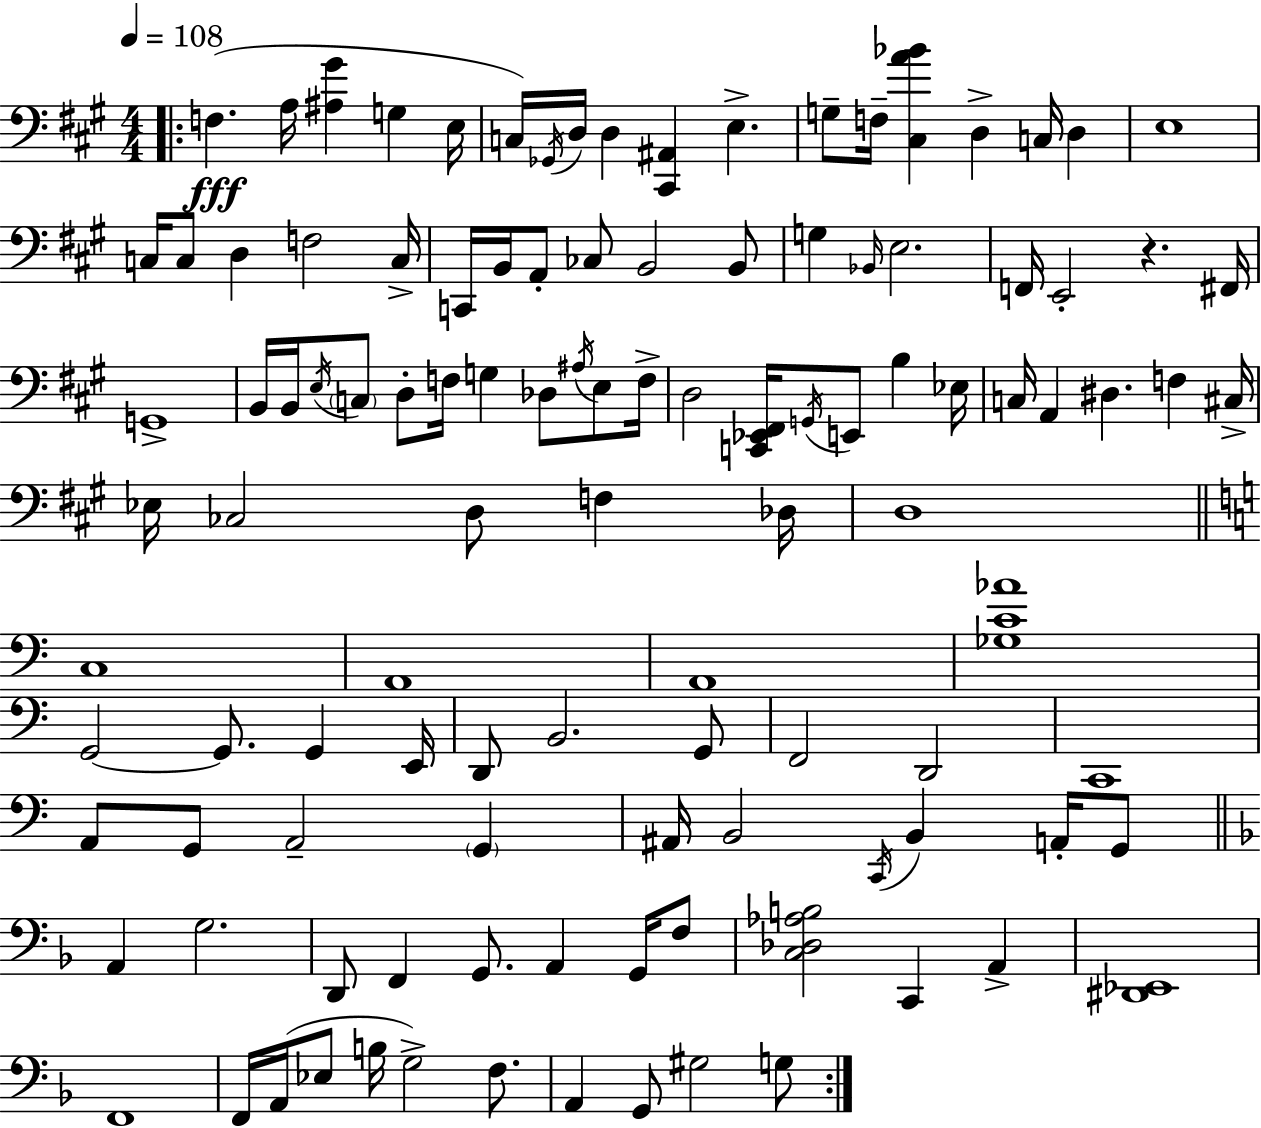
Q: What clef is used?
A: bass